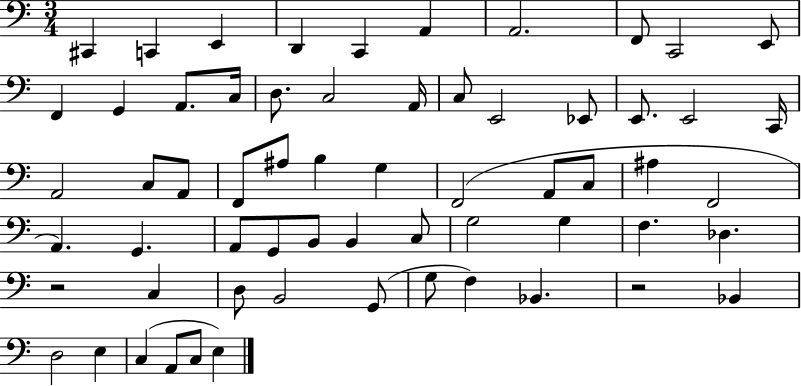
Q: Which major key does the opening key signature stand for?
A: C major